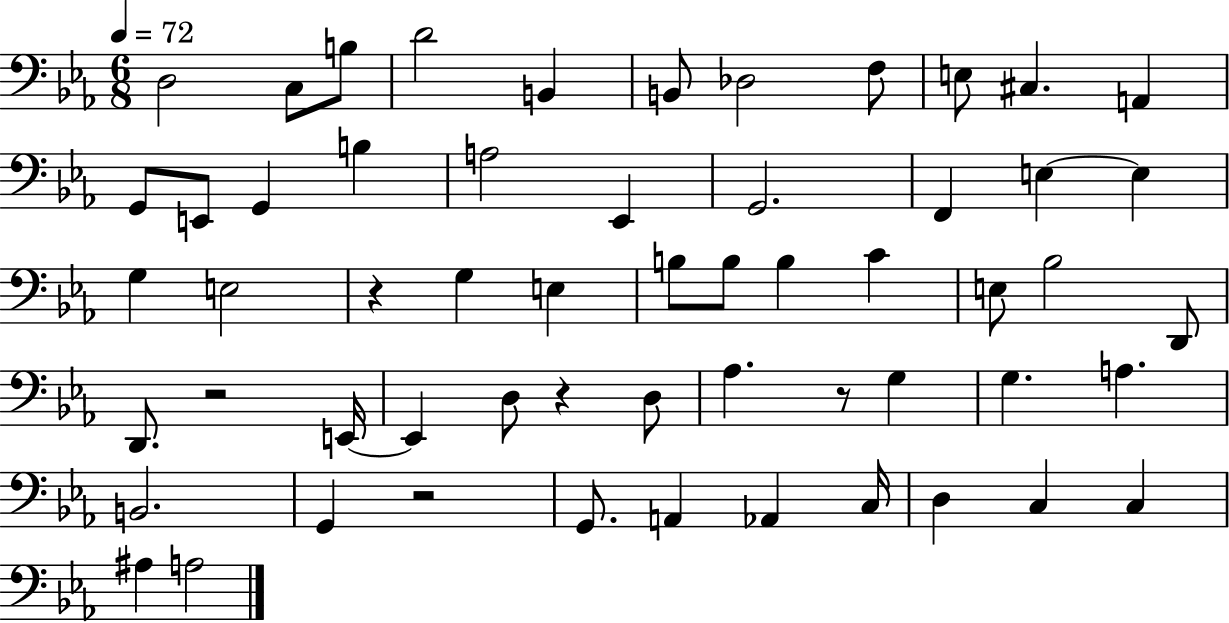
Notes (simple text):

D3/h C3/e B3/e D4/h B2/q B2/e Db3/h F3/e E3/e C#3/q. A2/q G2/e E2/e G2/q B3/q A3/h Eb2/q G2/h. F2/q E3/q E3/q G3/q E3/h R/q G3/q E3/q B3/e B3/e B3/q C4/q E3/e Bb3/h D2/e D2/e. R/h E2/s E2/q D3/e R/q D3/e Ab3/q. R/e G3/q G3/q. A3/q. B2/h. G2/q R/h G2/e. A2/q Ab2/q C3/s D3/q C3/q C3/q A#3/q A3/h